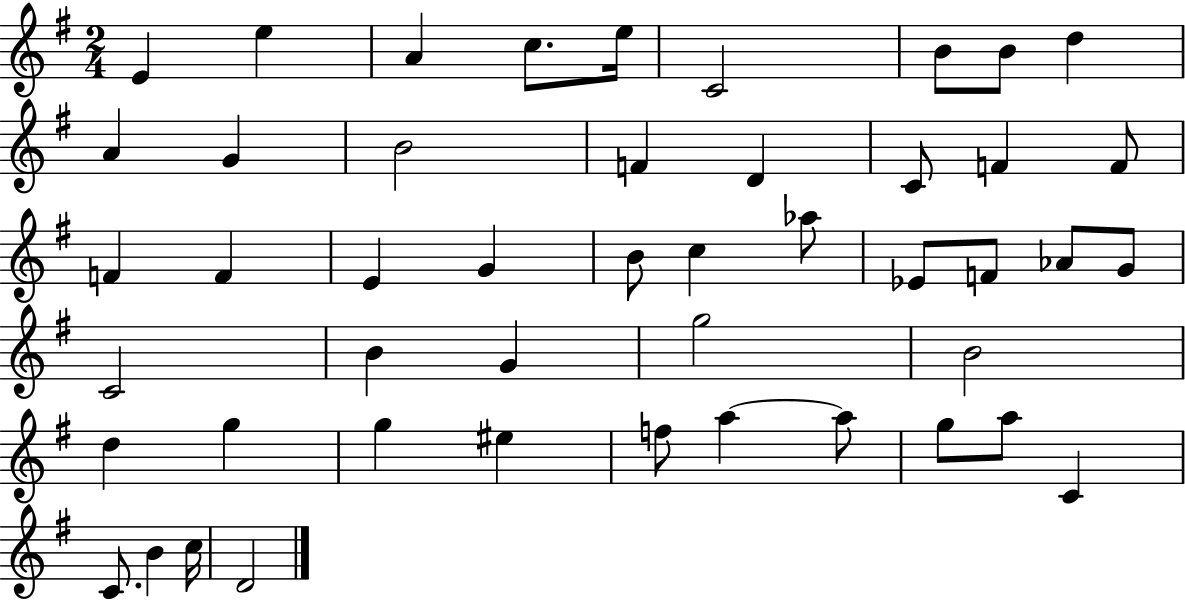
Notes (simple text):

E4/q E5/q A4/q C5/e. E5/s C4/h B4/e B4/e D5/q A4/q G4/q B4/h F4/q D4/q C4/e F4/q F4/e F4/q F4/q E4/q G4/q B4/e C5/q Ab5/e Eb4/e F4/e Ab4/e G4/e C4/h B4/q G4/q G5/h B4/h D5/q G5/q G5/q E#5/q F5/e A5/q A5/e G5/e A5/e C4/q C4/e. B4/q C5/s D4/h